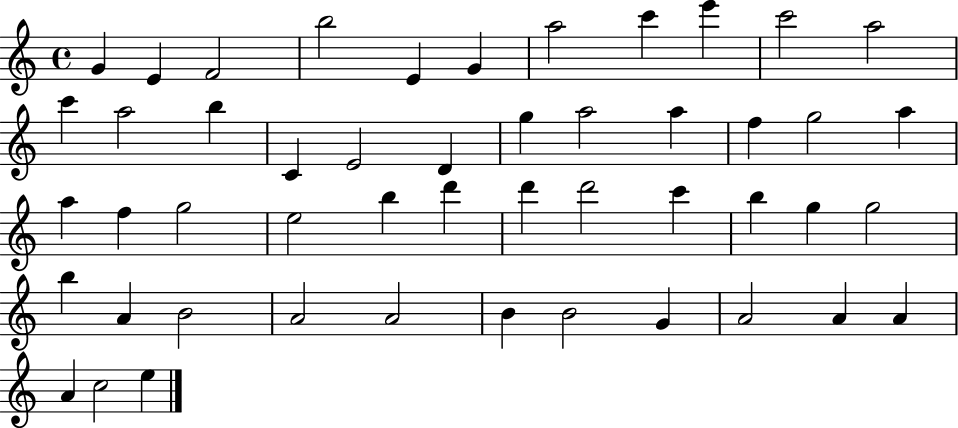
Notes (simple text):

G4/q E4/q F4/h B5/h E4/q G4/q A5/h C6/q E6/q C6/h A5/h C6/q A5/h B5/q C4/q E4/h D4/q G5/q A5/h A5/q F5/q G5/h A5/q A5/q F5/q G5/h E5/h B5/q D6/q D6/q D6/h C6/q B5/q G5/q G5/h B5/q A4/q B4/h A4/h A4/h B4/q B4/h G4/q A4/h A4/q A4/q A4/q C5/h E5/q